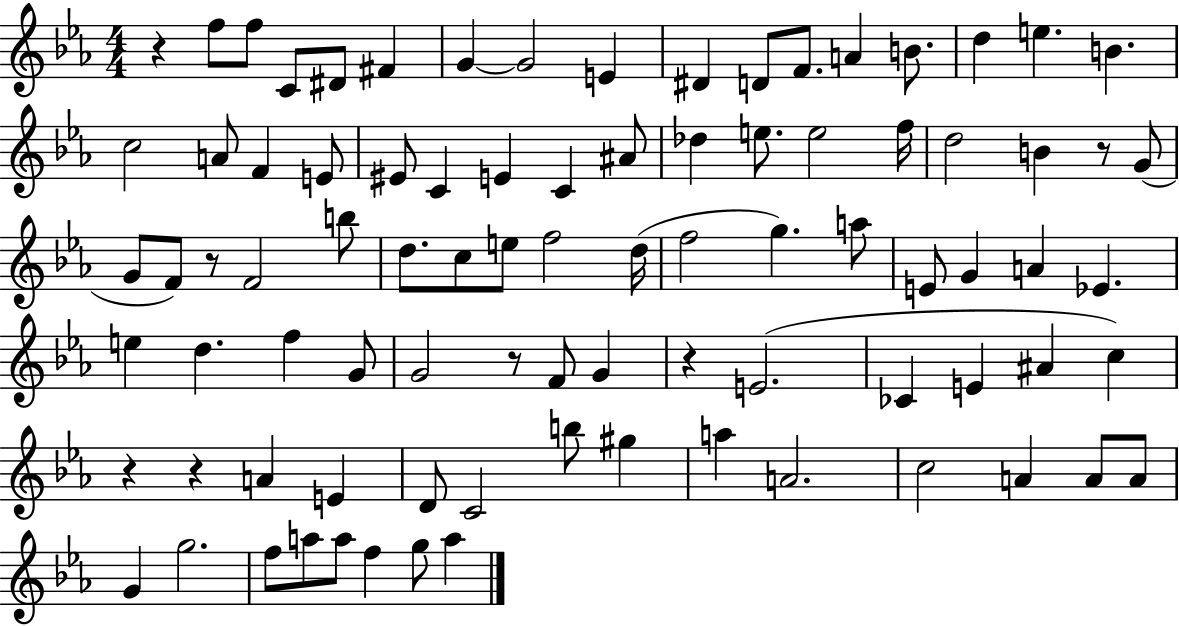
R/q F5/e F5/e C4/e D#4/e F#4/q G4/q G4/h E4/q D#4/q D4/e F4/e. A4/q B4/e. D5/q E5/q. B4/q. C5/h A4/e F4/q E4/e E#4/e C4/q E4/q C4/q A#4/e Db5/q E5/e. E5/h F5/s D5/h B4/q R/e G4/e G4/e F4/e R/e F4/h B5/e D5/e. C5/e E5/e F5/h D5/s F5/h G5/q. A5/e E4/e G4/q A4/q Eb4/q. E5/q D5/q. F5/q G4/e G4/h R/e F4/e G4/q R/q E4/h. Cb4/q E4/q A#4/q C5/q R/q R/q A4/q E4/q D4/e C4/h B5/e G#5/q A5/q A4/h. C5/h A4/q A4/e A4/e G4/q G5/h. F5/e A5/e A5/e F5/q G5/e A5/q